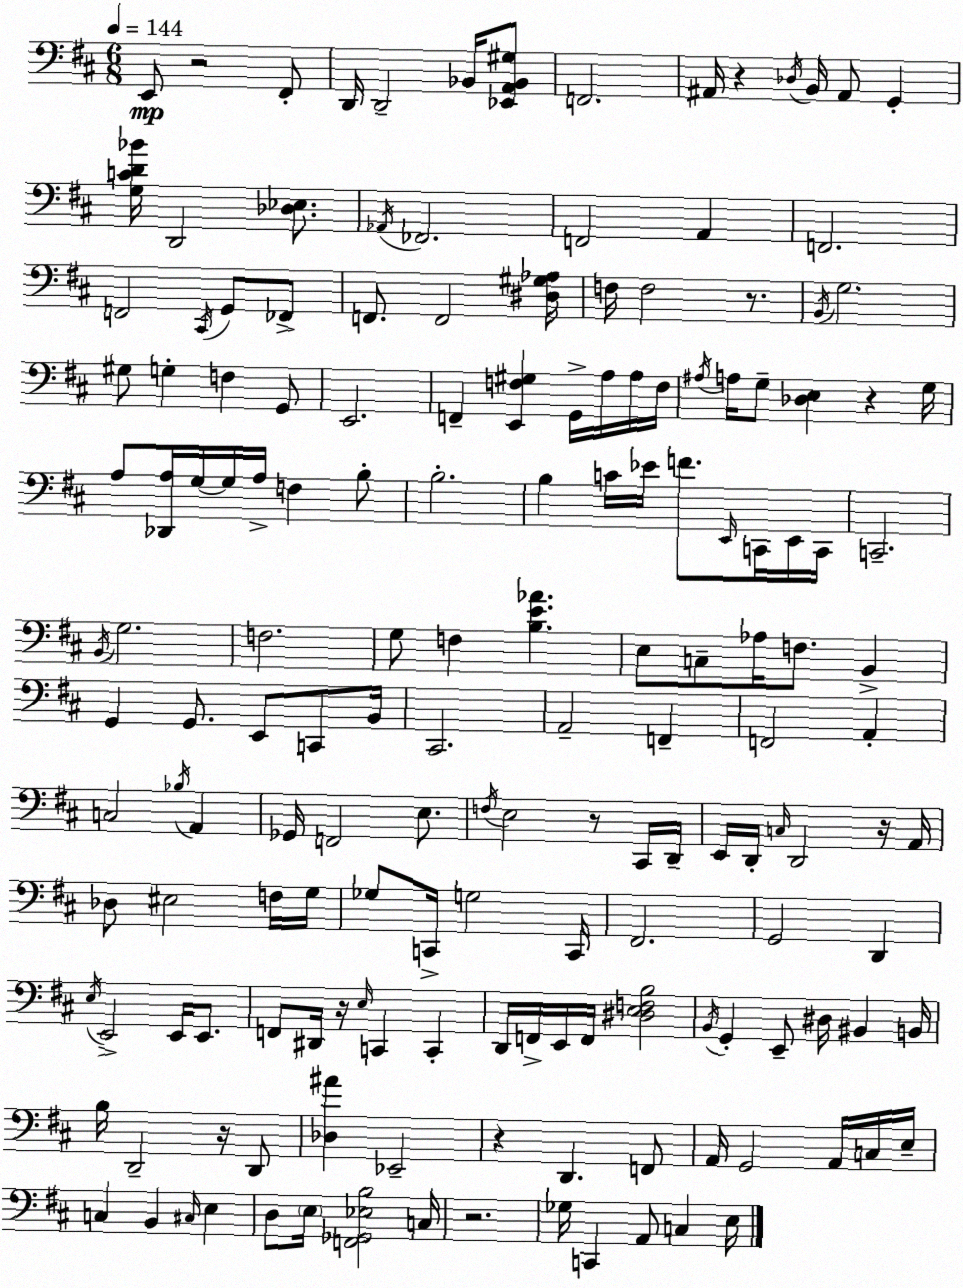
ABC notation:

X:1
T:
M:6/8
L:1/8
Q:1/4=144
K:D clef=bass
!mp!E,, z4 .F,, | D,,/2 !tenuto!D,,4 _B,,/2 [_E,,A,,_B,,^G,] | =F,,6 | ^A,,/2 z2 {/_D,/2} B,,/2 ^A,, .G,,2 |
[G,=CD_B]/2 D,,4 [_D,_E,]3/2 | {/_A,,/2} _F,,6 | =F,,4 A,,2 | =F,,6 |
=F,,4 {/C,,/2} G,, !accent!_F,, | =F,,3/2 =F,,4 [^D,^G,_A,]/2 | =F,/2 =F,4 z3/2 | {/B,,/2} G,6 |
^G, .=G,2 =F,2 =G,, | E,,6 | !tenuto!=F,,2 [E,,=F,^G,]2 !accent!=G,,/2 A,/2 A,/2 =F,/2 | {/^A,/2} =A,/2 !tenuto!G, [_D,E,]2 z2 G,/2 |
A, [_D,,A,]/2 G,/2- G,/2 !accent!A,/2 =F,2 .B, | .B,6 | B,2 =C/2 _E/2 =F3/2 {=E,,/2} =C,,/2 =E,,/2 =C,,/2 | !tenuto!=C,,6 |
{/B,,/2} G,6 | =F,6 | G, =F,2 [B,E_A]3 | E, !tenuto!=C, _A,/2 =F,3/2 !accent!B,,2 |
G,,2 G,,3/2 E,, =C,, B,,/2 | C,,6 | !tenuto!A,,4 !tenuto!=F,,2 | =F,,4 .A,,2 |
=C,4 {/_B,/2} A,,2 | _G,,/2 =F,,4 E,3/2 | {/=F,/2} E,4 z C,,/2 !tenuto!D,,/2 | E,,/2 .D,,/2 {=C,/2} D,,4 z/2 A,,/2 |
_D, ^E,4 =F,/2 G,/2 | _G, !accent!=C,,/2 =G,4 =C,,/2 | F,,6 | G,,4 D,,2 |
{/E,/2} !accent!E,,4 E,,/2 E,,3/2 | =F,, ^D,,/2 z/2 {E,/2} =C,,2 .=C,,2 | D,,/2 !accent!=F,,/2 E,,/2 =F,,/2 [^D,E,=F,B,]4 | {/B,,/2} .G,,2 !tenuto!E,, ^D,/2 ^B,,2 =B,,/2 |
B,/2 !tenuto!D,,4 z/2 D,, | [_D,^A]2 !tenuto!_E,,4 | z2 D,,3 =F,, | A,,/2 G,,4 A,,/2 =C,/2 !tenuto!E,/2 |
=C,2 B,,2 {^C,/2} E,2 | D, E,/2 [=F,,_G,,_E,B,]4 =C,/2 | z6 | _G,/2 =C,,2 A,, =C,2 E,/2 |]